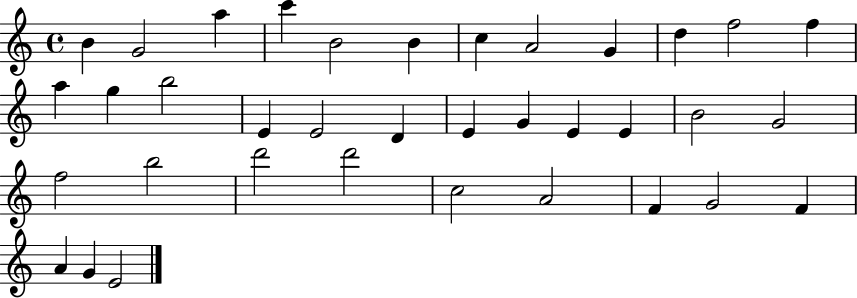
{
  \clef treble
  \time 4/4
  \defaultTimeSignature
  \key c \major
  b'4 g'2 a''4 | c'''4 b'2 b'4 | c''4 a'2 g'4 | d''4 f''2 f''4 | \break a''4 g''4 b''2 | e'4 e'2 d'4 | e'4 g'4 e'4 e'4 | b'2 g'2 | \break f''2 b''2 | d'''2 d'''2 | c''2 a'2 | f'4 g'2 f'4 | \break a'4 g'4 e'2 | \bar "|."
}